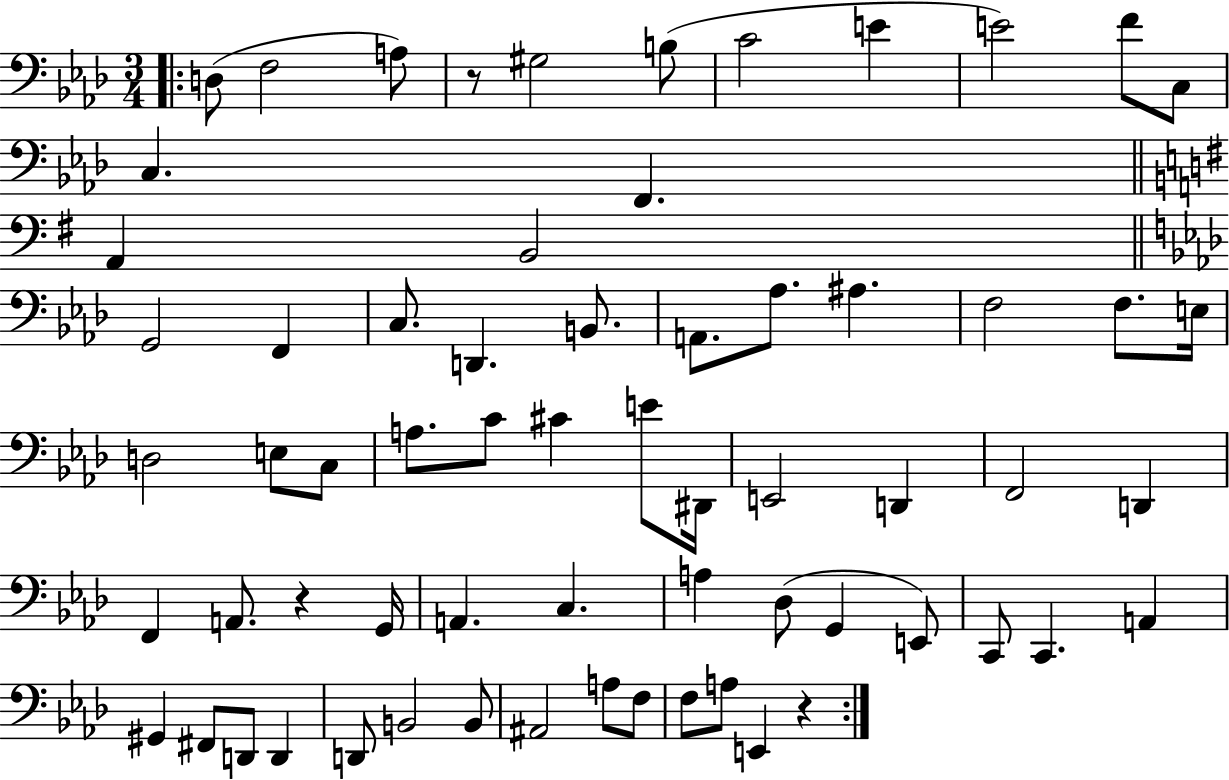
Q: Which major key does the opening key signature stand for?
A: Ab major